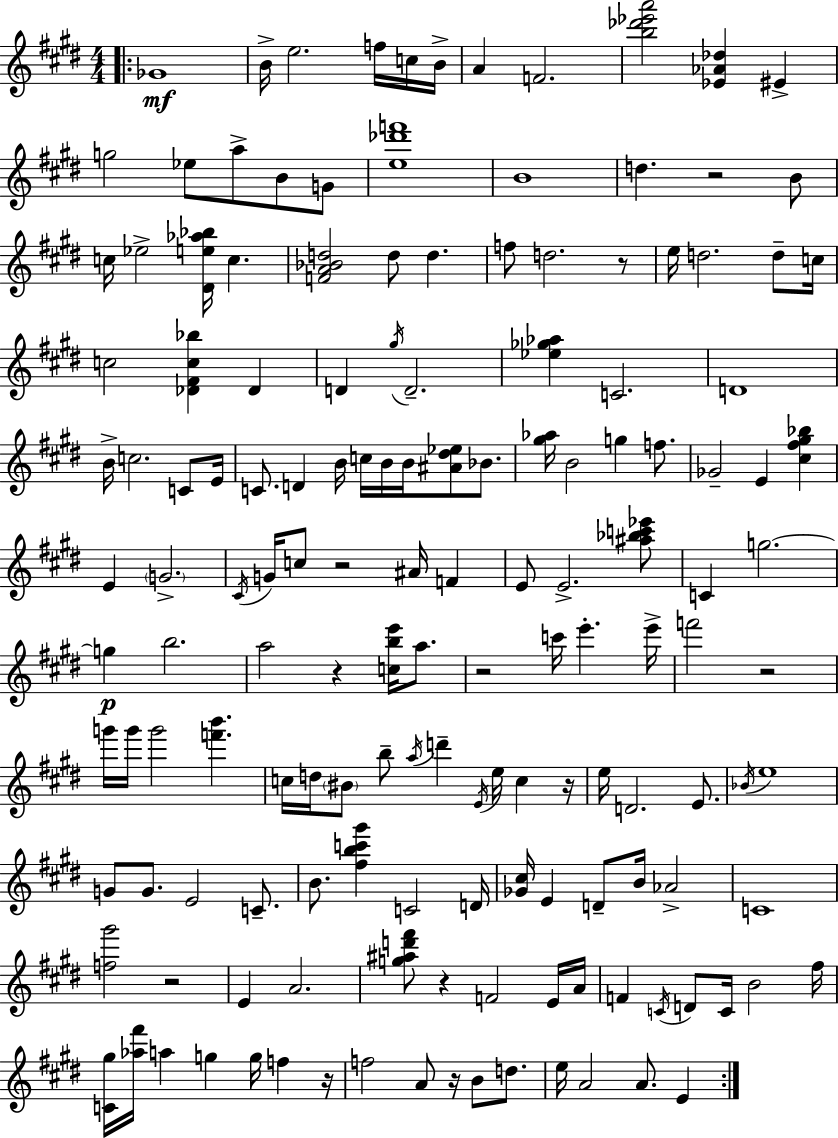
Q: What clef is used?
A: treble